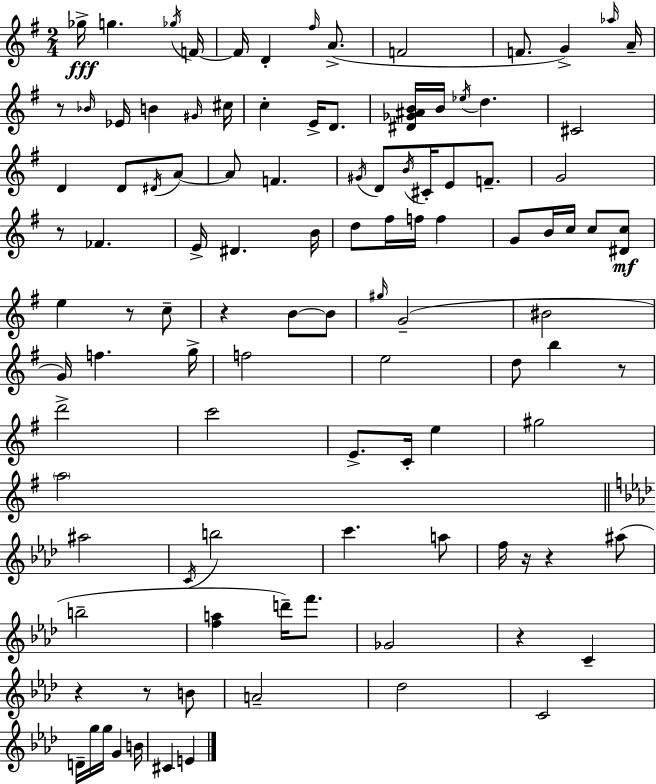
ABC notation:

X:1
T:
M:2/4
L:1/8
K:G
!fff!!accent!_g/2 =g3 {/_g/2} =F/2- | =F/2 .D2 {^f/2} (!accent!A3/2 | =F4 | =F3/2 !accent!G2) {_a/2} !tenuto!=A/2 |
z {_B/2} _E/2 =B2 {^G/2} ^c/2 | .c2 !accent!E/2 D3/2 | [^D_G^AB]/2 B/2 {/_e/2} =d3 | ^C4 |
D2 D {/^D/2} A- | A =F3 | {/^G/2} D {/B/2} .^C/2 E !tenuto!=F3/2 | G4 |
z _F3 | !accent!E/2 ^D3 B/2 | d f/2 =f/2 =f2 | G B/2 c/2 c !mf![^Dc] |
e2 z !tenuto!c | z2 B- B | {^g/2} (!tenuto!=G4 | ^B4 |
G/2) =f3 !accent!g/2 | =f4 | e4 | d b2 z |
!accent!d'4 | c'4 | !accent!E3/2 .C/2 e2 | ^g4 |
a4 ||
K:Fm
^a4 | {/C/2} =b4 | c'3 =a | f/2 z/2 z2 (^a |
!tenuto!=b4 | [f=a]2 !tenuto!=d'/2) f'3/2 | _G4 | z2 !tenuto!C2 |
z2 z =B | !tenuto!=A4 | d4 | C4 |
!tenuto!=D/2 g/2 g/2 G2 =B/2 | ^C2 =E2 |]